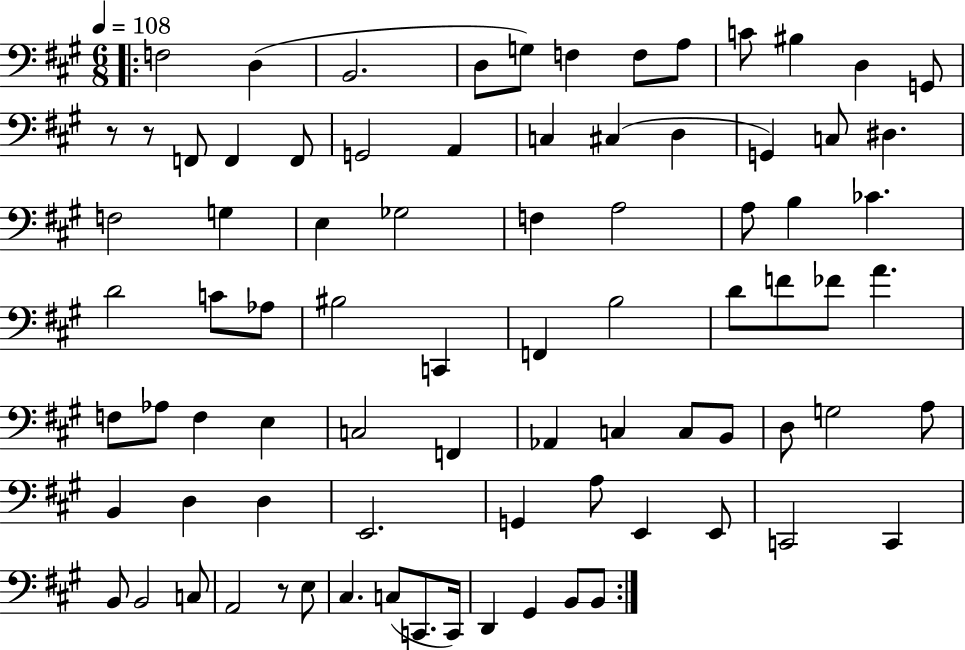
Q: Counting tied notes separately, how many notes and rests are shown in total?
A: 82